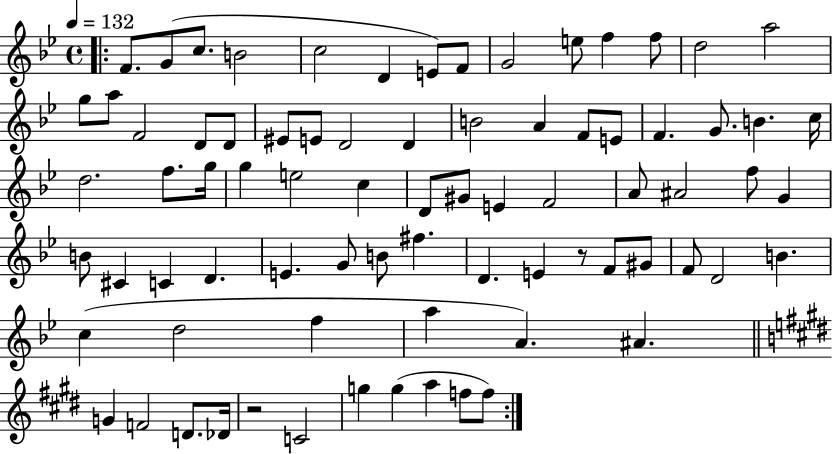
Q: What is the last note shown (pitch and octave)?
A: F5